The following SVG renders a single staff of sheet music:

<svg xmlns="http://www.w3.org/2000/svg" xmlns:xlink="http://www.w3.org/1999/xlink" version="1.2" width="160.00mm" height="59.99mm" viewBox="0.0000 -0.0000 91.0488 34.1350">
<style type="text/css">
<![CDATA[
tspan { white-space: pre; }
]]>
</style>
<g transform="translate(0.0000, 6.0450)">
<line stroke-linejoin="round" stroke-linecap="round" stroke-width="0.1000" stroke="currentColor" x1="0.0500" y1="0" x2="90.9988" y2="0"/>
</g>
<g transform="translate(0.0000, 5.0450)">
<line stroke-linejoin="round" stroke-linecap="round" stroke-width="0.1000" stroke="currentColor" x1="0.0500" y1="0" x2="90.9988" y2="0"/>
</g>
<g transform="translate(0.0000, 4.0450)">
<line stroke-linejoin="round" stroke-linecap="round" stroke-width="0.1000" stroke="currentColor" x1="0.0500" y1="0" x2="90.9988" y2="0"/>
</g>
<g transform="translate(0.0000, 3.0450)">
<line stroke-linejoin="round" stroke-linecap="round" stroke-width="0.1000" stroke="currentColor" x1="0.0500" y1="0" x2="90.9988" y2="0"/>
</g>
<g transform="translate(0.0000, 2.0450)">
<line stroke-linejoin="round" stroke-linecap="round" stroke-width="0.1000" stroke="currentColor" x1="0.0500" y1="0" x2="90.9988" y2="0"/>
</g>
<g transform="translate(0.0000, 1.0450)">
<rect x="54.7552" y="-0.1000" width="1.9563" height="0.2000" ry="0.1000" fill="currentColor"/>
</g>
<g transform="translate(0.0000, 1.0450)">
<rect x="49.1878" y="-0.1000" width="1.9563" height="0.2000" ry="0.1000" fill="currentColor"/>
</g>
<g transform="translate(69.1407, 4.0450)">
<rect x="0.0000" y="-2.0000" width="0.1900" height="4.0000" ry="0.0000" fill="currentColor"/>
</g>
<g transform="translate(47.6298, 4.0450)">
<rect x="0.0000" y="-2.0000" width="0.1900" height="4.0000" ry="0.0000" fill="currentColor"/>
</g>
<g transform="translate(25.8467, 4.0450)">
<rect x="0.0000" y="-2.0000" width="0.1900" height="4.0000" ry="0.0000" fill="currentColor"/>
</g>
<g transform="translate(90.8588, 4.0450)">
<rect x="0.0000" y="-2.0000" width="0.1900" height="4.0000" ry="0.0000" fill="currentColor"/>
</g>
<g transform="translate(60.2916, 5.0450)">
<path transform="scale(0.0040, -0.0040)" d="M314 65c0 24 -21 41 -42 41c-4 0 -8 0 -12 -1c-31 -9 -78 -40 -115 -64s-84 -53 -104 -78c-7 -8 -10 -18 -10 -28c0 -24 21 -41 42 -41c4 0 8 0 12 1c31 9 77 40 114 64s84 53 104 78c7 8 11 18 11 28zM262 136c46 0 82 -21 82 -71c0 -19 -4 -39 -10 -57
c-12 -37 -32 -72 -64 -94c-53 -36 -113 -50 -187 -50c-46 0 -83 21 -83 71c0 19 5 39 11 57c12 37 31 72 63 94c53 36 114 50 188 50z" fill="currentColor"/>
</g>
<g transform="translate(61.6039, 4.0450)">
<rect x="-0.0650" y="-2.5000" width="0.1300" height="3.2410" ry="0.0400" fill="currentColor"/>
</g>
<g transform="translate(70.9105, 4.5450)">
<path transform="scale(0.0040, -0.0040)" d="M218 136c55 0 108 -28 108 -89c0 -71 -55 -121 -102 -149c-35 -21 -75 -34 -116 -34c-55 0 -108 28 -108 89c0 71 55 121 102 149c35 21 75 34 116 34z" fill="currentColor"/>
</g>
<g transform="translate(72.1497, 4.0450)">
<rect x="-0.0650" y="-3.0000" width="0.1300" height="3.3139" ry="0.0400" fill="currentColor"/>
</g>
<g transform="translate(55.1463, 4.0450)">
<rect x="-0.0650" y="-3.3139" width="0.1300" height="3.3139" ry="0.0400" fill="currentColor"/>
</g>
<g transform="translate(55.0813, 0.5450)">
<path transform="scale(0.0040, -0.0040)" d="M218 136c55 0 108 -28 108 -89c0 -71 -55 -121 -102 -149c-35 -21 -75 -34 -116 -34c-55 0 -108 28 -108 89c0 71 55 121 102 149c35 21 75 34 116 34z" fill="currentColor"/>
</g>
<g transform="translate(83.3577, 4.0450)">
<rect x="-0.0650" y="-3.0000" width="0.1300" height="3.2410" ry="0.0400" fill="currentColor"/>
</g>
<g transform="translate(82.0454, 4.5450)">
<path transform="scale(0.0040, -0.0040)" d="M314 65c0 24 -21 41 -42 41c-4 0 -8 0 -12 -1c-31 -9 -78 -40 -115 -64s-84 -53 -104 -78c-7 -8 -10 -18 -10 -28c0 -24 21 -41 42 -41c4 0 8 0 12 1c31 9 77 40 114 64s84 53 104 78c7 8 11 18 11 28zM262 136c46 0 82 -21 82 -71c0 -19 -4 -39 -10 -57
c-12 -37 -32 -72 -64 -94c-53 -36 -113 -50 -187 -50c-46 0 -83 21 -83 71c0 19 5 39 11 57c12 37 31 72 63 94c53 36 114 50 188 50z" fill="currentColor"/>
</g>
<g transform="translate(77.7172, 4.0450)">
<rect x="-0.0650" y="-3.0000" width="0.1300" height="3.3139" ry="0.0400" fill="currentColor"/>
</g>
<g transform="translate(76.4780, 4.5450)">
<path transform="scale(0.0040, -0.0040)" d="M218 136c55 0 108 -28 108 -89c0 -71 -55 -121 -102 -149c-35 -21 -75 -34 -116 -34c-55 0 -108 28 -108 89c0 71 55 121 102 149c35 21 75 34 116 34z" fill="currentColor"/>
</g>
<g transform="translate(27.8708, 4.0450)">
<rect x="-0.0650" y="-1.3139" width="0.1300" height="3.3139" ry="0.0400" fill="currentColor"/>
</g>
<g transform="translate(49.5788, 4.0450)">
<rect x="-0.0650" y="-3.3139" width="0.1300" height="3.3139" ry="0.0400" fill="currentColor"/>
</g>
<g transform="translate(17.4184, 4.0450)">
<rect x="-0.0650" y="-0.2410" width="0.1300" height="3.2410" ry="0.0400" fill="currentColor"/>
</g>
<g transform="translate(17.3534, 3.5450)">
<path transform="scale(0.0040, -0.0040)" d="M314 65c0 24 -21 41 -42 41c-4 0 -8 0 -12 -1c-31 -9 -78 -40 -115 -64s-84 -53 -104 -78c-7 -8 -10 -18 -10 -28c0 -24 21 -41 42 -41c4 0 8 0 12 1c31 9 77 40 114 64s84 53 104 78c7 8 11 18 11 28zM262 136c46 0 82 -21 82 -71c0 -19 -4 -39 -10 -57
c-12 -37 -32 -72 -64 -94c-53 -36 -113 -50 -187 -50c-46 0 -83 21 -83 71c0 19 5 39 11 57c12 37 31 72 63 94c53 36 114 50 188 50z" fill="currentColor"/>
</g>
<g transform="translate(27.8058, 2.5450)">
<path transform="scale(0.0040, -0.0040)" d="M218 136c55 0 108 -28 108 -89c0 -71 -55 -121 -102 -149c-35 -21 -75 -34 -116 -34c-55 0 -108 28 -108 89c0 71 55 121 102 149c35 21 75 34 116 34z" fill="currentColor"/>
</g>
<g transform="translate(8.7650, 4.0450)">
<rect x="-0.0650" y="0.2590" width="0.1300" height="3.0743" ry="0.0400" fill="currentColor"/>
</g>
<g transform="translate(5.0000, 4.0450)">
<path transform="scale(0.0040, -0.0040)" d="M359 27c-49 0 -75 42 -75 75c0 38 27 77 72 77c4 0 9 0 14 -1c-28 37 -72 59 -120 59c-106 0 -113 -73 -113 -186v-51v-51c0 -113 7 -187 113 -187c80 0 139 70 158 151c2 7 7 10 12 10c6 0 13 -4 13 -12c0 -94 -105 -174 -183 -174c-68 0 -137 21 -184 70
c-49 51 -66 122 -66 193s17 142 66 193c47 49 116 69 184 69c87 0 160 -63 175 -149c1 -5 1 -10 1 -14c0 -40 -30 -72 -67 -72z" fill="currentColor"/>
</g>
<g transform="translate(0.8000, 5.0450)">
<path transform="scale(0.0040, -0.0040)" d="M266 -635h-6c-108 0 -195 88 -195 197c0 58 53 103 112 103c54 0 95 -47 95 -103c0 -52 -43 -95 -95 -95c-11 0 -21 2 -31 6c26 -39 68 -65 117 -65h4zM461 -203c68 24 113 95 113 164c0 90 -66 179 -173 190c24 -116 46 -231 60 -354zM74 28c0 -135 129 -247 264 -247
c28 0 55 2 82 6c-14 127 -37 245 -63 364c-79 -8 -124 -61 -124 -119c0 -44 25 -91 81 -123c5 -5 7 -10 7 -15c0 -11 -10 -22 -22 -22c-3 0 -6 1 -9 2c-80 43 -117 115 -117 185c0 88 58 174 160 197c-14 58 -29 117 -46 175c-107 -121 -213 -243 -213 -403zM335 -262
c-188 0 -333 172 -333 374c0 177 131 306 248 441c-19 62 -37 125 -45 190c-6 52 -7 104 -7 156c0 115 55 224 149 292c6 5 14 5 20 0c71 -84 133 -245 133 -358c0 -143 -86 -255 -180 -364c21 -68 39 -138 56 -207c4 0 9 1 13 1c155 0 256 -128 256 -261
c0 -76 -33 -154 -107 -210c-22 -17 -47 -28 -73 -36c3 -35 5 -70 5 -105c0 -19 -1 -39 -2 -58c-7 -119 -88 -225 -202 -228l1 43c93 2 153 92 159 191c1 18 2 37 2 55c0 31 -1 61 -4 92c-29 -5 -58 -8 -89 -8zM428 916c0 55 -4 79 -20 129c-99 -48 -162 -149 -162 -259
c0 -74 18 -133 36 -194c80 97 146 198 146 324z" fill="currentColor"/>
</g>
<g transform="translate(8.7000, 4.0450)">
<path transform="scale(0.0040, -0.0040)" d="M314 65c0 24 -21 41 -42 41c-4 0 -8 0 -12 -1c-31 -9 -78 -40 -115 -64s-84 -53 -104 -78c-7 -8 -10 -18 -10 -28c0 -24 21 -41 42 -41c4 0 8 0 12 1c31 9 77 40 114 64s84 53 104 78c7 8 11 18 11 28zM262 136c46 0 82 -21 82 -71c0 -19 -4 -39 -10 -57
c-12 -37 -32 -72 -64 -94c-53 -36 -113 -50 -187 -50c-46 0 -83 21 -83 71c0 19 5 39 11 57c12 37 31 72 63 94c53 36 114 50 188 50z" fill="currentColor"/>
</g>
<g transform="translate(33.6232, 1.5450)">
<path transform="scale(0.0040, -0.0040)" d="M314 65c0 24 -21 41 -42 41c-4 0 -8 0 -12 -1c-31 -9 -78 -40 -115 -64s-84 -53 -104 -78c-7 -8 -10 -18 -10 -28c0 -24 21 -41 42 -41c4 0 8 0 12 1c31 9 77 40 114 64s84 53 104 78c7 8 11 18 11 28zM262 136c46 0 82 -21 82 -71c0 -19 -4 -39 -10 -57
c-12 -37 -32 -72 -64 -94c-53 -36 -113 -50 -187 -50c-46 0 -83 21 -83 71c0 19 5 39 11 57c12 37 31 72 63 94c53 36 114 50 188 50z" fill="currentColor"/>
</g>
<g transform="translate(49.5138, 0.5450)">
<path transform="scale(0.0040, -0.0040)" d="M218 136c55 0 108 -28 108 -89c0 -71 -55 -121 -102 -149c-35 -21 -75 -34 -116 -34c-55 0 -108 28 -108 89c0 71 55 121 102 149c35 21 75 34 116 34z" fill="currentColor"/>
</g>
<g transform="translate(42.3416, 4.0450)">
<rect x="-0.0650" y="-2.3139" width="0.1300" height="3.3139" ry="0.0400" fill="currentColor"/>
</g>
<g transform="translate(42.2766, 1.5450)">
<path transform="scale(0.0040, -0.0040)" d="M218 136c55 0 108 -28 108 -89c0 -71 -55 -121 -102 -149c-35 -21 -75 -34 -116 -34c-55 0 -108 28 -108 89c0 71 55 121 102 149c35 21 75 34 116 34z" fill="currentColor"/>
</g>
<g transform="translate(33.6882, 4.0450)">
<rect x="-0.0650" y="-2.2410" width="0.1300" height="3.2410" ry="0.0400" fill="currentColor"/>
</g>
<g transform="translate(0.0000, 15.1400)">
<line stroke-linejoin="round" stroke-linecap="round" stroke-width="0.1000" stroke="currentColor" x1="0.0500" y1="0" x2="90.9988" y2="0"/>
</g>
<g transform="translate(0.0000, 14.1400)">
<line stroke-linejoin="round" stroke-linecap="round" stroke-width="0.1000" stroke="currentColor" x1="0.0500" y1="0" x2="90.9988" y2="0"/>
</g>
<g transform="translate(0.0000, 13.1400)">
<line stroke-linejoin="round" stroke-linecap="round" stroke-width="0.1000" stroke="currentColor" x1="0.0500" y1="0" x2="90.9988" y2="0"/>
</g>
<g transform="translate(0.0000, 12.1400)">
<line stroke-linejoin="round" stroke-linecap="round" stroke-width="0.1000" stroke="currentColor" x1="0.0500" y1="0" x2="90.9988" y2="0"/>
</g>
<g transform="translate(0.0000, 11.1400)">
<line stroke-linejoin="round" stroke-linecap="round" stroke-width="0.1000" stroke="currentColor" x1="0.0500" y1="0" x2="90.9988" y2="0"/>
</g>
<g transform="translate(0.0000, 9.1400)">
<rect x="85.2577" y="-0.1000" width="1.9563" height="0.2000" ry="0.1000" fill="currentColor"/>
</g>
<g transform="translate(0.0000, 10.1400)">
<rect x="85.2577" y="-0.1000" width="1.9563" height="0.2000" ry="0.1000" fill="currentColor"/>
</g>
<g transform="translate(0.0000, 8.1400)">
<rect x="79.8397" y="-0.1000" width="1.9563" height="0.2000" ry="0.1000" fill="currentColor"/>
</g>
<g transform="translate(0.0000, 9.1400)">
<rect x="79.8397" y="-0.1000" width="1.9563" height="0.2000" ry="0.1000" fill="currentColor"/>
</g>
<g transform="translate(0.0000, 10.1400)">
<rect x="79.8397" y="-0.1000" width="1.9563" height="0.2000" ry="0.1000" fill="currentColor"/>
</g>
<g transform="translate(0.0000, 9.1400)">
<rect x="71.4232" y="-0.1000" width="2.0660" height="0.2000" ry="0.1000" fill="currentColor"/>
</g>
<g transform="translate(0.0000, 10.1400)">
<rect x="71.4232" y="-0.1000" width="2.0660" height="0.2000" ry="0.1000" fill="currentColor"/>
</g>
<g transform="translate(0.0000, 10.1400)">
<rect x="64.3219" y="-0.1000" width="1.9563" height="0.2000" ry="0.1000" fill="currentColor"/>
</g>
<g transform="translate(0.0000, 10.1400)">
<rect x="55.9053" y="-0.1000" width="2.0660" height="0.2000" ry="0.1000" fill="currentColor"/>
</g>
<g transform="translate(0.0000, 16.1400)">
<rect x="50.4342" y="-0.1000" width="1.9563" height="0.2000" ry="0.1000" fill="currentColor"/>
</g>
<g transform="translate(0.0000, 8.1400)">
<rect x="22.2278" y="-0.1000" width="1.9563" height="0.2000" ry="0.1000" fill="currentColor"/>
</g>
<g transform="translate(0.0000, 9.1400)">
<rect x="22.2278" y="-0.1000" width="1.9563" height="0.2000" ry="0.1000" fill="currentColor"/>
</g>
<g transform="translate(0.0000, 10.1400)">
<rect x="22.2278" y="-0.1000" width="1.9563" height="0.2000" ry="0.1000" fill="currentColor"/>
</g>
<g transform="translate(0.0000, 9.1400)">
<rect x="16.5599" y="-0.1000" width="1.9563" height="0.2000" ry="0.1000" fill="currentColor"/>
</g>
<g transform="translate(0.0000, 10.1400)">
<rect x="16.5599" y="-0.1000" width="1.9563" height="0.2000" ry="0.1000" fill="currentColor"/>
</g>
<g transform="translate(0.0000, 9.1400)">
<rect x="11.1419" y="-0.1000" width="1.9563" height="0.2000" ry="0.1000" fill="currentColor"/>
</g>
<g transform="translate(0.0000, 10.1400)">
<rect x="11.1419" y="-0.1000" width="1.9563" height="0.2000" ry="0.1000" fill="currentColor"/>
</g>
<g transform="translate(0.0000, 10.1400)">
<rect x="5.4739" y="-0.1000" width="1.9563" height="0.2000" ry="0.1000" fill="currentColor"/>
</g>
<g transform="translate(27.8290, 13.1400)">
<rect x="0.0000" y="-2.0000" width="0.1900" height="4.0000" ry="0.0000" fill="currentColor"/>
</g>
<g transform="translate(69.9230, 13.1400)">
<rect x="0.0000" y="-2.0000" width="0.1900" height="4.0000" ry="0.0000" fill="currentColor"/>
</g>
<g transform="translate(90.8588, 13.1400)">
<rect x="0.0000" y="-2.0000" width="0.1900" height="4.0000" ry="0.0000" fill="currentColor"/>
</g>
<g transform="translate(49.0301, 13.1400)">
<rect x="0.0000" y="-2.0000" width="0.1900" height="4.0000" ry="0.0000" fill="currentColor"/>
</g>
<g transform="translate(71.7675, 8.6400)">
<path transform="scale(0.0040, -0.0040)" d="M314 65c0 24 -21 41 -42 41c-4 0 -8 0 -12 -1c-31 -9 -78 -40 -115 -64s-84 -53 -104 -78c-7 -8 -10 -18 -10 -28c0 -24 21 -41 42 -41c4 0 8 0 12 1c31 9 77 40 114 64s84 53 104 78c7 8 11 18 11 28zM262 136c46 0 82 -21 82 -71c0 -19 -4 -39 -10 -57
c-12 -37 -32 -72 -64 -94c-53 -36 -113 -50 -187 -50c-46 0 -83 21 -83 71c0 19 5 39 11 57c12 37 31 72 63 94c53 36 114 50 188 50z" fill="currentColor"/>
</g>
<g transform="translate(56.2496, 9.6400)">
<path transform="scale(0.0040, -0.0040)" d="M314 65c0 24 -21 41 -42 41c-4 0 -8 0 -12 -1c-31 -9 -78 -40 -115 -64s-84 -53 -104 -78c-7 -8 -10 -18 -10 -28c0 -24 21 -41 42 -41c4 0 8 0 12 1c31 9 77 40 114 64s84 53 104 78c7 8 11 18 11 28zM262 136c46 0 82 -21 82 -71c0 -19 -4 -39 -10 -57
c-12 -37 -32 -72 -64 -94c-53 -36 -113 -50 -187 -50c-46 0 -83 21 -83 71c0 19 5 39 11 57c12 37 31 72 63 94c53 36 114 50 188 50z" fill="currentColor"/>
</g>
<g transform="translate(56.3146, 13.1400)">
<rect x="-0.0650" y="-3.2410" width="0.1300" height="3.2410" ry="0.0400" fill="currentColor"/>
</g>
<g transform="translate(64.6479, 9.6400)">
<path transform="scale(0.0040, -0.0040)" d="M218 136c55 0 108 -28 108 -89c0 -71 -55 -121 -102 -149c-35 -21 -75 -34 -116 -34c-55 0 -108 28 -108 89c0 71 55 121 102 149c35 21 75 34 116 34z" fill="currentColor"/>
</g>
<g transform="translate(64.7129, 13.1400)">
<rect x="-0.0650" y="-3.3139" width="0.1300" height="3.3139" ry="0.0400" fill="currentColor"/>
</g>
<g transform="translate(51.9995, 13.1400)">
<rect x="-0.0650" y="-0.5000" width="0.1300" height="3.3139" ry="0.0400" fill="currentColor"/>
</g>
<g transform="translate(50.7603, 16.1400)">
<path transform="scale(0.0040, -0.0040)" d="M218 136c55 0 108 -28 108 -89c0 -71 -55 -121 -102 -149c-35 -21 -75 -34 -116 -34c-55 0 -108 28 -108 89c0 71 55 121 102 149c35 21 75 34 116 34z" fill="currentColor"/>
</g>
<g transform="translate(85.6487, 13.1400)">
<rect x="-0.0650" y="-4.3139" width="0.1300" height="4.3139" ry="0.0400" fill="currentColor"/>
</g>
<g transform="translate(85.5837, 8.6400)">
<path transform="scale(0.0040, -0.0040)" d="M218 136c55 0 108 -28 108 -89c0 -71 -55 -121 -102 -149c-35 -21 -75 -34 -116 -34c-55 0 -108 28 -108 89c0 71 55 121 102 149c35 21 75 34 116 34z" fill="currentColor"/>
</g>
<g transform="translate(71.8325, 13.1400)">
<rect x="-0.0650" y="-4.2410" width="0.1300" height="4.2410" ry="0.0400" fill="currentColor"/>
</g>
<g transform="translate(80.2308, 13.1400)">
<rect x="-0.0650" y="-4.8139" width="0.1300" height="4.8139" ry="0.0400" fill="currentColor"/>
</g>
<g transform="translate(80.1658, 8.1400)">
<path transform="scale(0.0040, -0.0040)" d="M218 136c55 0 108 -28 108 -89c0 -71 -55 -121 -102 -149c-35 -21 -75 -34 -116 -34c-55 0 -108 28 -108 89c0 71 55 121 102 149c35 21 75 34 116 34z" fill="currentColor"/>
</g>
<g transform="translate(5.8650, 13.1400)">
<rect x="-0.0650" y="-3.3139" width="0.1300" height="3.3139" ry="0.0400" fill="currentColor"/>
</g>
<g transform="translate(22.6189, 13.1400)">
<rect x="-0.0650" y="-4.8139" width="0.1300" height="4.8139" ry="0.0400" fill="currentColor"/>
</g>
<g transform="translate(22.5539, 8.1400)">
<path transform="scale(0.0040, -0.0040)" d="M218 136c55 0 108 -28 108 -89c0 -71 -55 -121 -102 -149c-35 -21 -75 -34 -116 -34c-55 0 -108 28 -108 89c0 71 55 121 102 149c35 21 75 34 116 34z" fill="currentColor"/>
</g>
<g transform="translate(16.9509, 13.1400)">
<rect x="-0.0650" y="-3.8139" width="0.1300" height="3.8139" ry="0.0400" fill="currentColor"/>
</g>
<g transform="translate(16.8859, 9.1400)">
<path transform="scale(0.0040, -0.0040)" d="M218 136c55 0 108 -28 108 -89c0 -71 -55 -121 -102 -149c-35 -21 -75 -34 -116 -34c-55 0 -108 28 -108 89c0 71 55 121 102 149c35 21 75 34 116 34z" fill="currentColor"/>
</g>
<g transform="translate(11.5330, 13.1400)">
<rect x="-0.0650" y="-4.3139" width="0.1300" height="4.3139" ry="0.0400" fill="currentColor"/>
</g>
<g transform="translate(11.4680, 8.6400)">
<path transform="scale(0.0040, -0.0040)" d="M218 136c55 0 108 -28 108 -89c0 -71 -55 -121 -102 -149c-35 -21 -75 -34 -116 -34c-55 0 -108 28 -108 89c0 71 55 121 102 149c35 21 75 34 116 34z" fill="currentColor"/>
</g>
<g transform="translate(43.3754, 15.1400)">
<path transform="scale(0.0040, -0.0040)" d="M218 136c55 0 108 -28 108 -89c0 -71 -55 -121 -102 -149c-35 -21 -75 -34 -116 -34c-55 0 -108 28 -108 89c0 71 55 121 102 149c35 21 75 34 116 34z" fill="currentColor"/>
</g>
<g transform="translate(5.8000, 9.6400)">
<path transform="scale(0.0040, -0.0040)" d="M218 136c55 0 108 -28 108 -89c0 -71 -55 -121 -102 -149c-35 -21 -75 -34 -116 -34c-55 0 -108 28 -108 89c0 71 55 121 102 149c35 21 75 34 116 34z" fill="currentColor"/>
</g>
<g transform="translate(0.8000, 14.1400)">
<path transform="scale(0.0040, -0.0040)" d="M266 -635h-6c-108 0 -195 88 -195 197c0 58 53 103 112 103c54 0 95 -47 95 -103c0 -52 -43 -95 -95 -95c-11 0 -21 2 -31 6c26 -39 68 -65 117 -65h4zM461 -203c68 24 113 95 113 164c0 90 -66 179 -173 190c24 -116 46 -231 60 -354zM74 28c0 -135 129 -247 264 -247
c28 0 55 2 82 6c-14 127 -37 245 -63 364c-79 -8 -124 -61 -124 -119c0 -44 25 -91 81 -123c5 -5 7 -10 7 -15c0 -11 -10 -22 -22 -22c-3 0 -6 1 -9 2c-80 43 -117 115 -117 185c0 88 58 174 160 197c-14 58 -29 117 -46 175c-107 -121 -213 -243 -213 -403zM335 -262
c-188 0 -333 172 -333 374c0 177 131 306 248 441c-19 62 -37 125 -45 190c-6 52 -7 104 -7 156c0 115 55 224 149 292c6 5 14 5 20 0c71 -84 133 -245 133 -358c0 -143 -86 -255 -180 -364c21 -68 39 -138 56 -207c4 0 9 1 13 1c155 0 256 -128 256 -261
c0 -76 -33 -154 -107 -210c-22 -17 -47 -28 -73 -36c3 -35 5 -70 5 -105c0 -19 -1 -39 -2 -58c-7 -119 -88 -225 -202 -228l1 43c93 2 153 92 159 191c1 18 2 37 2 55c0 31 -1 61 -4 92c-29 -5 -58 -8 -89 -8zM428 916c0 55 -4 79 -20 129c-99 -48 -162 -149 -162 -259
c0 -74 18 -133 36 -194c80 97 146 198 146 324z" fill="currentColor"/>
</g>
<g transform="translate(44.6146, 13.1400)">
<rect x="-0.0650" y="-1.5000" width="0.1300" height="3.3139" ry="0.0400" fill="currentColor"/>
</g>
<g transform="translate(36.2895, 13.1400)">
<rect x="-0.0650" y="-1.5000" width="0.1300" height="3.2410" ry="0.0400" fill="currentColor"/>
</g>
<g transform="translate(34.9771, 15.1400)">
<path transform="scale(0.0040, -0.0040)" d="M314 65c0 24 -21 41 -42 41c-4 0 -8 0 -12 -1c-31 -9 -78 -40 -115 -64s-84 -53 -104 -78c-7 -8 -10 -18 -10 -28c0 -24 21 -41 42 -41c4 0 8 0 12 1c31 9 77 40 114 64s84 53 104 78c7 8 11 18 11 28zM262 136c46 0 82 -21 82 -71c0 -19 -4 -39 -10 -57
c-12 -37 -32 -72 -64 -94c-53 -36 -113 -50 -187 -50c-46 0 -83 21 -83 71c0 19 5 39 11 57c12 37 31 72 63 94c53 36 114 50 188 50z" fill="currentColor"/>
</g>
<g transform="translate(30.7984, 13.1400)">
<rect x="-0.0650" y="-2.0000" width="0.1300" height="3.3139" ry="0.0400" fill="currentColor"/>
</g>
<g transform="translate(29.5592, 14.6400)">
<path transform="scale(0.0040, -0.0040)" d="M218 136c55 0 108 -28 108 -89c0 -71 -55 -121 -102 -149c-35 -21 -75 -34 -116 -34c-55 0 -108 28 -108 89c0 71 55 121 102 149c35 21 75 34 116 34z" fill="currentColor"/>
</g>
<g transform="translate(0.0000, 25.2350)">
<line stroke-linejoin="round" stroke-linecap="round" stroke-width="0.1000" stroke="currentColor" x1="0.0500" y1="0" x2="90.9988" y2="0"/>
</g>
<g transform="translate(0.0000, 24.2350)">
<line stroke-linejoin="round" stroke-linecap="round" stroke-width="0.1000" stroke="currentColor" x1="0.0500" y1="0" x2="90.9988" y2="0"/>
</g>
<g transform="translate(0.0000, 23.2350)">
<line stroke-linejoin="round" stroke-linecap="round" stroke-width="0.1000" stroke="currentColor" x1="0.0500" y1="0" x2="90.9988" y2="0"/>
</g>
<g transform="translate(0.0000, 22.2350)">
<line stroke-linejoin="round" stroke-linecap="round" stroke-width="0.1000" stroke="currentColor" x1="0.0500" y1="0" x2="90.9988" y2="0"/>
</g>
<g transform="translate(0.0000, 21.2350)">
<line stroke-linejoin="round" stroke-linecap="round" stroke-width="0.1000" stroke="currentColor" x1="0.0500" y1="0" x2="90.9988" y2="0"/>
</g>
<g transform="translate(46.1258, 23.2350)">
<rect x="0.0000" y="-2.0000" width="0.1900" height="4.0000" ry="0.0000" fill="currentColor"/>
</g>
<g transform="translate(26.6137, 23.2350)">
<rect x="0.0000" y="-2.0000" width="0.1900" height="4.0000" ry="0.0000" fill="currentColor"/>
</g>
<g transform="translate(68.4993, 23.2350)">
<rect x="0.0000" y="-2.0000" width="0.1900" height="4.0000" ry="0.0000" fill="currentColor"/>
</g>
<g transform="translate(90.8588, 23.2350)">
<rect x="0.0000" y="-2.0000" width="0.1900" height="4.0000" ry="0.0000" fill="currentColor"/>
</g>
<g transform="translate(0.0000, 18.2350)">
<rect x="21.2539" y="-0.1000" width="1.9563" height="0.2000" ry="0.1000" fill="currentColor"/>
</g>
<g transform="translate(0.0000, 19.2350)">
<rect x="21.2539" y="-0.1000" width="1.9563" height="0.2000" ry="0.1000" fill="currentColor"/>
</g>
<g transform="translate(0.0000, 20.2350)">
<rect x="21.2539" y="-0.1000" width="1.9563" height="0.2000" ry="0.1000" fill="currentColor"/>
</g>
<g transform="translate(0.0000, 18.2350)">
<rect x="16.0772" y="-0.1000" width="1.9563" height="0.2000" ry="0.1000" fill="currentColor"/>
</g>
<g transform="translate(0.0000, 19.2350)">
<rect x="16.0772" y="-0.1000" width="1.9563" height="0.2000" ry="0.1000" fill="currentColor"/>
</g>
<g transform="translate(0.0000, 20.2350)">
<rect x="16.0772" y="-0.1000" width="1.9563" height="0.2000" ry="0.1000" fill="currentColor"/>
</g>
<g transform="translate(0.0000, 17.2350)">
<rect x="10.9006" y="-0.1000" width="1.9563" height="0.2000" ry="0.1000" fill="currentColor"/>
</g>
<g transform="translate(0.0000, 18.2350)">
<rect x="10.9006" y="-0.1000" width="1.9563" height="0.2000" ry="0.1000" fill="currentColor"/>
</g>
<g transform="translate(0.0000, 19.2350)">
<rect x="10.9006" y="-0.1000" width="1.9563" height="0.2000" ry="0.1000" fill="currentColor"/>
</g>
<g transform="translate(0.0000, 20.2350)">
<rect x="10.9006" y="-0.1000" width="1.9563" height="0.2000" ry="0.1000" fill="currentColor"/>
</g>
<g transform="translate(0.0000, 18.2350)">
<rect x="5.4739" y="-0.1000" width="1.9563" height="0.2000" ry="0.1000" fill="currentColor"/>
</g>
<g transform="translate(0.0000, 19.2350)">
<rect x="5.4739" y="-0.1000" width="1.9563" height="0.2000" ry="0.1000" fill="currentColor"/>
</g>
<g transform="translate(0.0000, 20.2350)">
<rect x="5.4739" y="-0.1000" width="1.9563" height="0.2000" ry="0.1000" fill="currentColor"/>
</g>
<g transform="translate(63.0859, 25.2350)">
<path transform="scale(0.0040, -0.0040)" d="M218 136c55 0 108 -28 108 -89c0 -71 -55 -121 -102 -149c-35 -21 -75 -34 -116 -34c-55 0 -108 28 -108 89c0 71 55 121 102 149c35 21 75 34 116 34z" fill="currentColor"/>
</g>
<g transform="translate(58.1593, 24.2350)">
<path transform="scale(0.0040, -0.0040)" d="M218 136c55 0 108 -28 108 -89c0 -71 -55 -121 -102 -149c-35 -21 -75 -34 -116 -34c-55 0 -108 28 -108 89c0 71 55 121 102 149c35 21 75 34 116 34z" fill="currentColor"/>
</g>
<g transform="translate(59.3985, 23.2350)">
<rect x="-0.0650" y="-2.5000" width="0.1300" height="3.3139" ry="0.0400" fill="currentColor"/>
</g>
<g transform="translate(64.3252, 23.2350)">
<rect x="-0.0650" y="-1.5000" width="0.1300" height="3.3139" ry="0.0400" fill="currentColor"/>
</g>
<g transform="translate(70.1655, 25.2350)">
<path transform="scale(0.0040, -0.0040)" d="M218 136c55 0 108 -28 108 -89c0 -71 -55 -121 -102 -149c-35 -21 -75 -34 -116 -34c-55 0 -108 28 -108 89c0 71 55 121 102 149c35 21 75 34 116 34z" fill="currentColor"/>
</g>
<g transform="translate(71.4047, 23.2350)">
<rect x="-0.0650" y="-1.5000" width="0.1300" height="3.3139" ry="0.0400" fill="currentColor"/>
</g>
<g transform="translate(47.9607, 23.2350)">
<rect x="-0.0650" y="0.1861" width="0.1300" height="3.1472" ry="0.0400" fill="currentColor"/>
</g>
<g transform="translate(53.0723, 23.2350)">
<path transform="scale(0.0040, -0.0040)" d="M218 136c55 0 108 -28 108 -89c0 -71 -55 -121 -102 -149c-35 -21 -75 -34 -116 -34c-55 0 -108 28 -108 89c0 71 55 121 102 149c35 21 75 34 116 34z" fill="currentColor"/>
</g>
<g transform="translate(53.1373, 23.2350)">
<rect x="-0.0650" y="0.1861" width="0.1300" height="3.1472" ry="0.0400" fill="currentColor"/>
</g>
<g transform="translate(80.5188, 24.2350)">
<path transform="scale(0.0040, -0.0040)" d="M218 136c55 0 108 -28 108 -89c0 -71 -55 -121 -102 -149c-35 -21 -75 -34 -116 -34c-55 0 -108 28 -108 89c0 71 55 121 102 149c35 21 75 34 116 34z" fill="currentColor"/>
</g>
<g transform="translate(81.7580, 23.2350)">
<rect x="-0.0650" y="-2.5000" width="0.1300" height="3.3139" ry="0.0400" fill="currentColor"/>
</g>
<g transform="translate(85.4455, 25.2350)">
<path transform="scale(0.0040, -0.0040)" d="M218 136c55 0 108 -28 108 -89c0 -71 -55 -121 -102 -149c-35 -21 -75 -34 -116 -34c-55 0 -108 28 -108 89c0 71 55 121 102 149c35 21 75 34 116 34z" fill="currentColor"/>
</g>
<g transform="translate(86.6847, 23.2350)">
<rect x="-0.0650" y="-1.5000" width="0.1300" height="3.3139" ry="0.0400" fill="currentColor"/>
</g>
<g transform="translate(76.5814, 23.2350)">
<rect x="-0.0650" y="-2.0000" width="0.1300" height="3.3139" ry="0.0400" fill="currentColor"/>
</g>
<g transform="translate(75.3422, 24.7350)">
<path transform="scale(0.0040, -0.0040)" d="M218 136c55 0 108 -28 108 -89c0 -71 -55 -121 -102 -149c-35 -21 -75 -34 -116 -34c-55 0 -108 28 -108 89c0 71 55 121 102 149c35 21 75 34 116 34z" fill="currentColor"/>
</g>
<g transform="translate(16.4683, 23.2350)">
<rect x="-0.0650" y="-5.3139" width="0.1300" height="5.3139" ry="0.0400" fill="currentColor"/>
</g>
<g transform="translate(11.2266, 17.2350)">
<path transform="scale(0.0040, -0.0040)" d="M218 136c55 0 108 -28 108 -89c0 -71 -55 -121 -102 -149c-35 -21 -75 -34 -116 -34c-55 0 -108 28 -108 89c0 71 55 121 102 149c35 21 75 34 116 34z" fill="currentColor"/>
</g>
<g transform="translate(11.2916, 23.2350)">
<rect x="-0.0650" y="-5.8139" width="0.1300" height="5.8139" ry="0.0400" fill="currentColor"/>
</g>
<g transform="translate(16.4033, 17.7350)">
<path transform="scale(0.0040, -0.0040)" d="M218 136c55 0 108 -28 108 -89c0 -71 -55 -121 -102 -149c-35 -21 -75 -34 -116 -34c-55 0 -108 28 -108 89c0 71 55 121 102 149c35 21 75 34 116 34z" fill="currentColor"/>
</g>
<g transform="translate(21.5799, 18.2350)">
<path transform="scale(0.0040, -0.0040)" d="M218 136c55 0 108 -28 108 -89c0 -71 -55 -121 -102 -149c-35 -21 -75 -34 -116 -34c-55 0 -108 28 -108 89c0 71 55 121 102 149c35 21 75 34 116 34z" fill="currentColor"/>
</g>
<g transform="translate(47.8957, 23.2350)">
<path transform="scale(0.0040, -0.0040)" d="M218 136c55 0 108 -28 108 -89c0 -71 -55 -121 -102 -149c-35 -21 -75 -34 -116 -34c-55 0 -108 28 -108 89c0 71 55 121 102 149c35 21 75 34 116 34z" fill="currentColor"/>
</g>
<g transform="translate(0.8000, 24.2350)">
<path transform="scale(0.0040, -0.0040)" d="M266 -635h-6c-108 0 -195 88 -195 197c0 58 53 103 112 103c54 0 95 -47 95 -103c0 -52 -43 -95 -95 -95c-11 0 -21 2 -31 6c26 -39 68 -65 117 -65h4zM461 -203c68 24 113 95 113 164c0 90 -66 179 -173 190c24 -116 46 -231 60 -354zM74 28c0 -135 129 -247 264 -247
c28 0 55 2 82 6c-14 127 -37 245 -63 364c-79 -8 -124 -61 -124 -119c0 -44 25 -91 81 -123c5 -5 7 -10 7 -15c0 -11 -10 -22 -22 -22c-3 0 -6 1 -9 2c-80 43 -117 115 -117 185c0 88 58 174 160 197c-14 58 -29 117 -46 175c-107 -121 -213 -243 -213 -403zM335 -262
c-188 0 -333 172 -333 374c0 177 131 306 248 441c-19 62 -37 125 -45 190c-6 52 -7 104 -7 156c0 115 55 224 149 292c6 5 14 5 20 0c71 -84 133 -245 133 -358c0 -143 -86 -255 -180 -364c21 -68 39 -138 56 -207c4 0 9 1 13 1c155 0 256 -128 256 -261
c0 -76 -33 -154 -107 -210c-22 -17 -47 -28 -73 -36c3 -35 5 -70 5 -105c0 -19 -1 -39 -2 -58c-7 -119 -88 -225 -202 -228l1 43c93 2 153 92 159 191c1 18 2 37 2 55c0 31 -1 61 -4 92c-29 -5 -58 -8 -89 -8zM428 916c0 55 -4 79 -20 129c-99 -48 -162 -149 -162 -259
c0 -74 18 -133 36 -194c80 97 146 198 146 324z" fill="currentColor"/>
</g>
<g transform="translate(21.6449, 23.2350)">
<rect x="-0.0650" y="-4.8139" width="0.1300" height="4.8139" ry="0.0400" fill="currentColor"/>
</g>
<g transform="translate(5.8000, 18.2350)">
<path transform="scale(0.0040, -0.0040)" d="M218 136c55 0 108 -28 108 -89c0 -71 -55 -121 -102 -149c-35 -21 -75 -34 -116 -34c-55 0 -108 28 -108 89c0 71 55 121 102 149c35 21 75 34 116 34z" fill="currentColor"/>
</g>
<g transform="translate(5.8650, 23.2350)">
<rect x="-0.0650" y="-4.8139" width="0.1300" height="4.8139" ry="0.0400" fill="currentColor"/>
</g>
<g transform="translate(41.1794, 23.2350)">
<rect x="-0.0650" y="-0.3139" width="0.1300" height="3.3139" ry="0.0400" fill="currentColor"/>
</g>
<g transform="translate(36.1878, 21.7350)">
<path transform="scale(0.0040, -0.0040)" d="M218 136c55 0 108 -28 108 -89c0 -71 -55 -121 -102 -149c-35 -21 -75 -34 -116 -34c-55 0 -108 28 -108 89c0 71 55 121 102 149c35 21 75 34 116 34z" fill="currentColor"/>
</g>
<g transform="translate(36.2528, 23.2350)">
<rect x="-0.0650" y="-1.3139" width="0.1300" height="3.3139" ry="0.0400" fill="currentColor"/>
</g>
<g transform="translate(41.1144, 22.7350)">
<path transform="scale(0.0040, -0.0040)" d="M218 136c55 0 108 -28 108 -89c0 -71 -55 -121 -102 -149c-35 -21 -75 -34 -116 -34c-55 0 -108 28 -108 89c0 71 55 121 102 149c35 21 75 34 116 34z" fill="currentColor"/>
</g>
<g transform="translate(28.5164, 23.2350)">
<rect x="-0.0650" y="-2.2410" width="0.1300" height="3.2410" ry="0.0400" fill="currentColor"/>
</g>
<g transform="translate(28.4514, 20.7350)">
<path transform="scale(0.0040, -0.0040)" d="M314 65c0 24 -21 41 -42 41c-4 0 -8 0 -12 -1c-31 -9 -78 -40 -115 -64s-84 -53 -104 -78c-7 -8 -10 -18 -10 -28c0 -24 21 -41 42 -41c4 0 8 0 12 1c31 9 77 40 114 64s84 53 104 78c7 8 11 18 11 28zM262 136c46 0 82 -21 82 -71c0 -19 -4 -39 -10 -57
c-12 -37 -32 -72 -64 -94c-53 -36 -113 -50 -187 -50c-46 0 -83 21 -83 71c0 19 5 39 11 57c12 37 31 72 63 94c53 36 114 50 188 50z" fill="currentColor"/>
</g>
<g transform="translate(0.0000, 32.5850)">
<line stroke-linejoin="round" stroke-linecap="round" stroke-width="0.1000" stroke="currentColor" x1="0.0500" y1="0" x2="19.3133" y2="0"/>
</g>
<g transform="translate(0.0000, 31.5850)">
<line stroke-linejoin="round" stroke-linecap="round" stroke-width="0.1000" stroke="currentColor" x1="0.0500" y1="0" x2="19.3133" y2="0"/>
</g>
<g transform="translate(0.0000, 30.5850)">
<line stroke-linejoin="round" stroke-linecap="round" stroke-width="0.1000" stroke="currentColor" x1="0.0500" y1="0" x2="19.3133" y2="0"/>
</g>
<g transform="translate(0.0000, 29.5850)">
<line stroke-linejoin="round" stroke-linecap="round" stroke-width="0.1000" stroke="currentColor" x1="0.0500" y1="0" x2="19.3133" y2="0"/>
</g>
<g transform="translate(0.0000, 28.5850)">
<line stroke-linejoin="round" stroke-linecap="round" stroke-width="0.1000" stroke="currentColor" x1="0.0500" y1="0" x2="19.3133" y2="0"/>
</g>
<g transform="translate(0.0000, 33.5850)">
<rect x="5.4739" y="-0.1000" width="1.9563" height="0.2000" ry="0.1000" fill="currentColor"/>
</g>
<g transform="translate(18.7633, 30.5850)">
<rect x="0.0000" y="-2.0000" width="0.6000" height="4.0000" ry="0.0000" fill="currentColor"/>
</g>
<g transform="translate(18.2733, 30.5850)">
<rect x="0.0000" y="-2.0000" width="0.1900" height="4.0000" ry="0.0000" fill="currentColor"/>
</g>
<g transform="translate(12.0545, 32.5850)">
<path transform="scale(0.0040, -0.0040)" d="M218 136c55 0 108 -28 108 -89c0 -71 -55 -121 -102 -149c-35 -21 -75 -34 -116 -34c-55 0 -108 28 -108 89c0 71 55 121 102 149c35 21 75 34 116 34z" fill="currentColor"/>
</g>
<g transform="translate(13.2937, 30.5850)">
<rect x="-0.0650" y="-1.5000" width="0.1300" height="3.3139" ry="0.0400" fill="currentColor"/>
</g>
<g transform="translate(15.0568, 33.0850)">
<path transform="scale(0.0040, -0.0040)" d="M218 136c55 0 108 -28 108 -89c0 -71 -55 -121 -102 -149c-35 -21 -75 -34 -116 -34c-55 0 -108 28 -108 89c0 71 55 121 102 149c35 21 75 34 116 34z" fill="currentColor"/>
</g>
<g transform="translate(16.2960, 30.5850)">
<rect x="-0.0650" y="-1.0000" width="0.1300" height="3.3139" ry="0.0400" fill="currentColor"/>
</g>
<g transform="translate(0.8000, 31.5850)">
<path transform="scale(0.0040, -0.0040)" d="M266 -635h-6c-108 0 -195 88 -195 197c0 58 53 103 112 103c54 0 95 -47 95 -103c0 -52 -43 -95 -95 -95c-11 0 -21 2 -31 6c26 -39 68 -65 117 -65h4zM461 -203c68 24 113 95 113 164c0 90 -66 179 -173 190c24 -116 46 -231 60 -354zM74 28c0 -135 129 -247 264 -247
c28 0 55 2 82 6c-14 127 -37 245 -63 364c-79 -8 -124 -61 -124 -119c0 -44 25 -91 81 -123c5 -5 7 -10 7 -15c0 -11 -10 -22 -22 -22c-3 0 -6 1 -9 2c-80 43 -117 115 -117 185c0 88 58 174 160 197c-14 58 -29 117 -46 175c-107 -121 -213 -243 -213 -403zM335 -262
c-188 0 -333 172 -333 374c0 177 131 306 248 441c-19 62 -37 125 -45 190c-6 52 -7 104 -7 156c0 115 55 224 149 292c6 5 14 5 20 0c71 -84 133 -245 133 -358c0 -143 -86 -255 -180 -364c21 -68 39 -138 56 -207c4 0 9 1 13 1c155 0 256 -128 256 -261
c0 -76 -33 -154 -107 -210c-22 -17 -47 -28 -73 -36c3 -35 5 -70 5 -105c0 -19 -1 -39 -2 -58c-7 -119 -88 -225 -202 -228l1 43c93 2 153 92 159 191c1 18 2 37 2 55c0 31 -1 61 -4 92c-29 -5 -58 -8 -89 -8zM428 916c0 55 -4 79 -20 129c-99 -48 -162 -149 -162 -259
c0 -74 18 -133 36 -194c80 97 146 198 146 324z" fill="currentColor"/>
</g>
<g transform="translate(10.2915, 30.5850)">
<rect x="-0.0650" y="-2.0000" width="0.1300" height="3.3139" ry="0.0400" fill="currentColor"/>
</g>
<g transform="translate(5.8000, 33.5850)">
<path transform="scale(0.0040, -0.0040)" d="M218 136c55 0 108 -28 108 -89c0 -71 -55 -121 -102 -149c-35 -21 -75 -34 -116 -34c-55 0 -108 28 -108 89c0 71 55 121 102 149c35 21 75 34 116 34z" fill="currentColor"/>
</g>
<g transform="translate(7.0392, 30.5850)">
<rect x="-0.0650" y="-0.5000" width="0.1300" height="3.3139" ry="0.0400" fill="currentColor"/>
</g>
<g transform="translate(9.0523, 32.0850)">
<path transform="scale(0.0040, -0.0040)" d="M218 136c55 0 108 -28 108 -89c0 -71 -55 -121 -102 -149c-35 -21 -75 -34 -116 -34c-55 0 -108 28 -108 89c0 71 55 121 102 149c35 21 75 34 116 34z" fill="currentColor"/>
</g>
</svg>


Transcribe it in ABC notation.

X:1
T:
M:C
L:1/8
K:C
B4 c4 | e2 g4 g2 | b2 b2 G4 | A2 A2 A4 |
b2 d'2 c'2 e'2 | F2 E4 E2 | C2 b4 b2 | d'4 e'2 d'2 |
e'2 g'2 f'2 e'2 | g4 e2 c2 | B2 B2 G2 E2 | E2 F2 G2 E2 |
C2 F2 E2 D2 |]